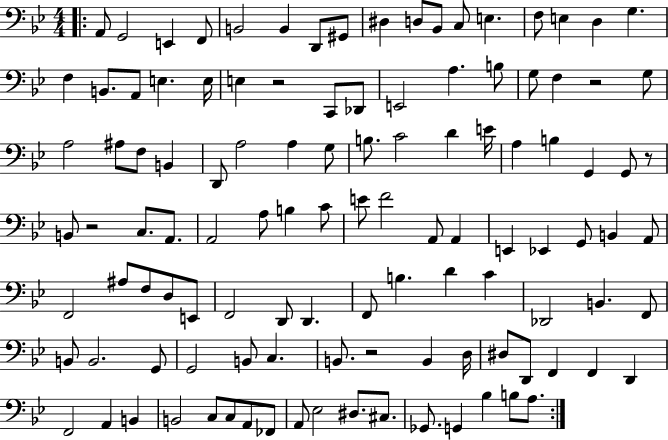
A2/e G2/h E2/q F2/e B2/h B2/q D2/e G#2/e D#3/q D3/e Bb2/e C3/e E3/q. F3/e E3/q D3/q G3/q. F3/q B2/e. A2/e E3/q. E3/s E3/q R/h C2/e Db2/e E2/h A3/q. B3/e G3/e F3/q R/h G3/e A3/h A#3/e F3/e B2/q D2/e A3/h A3/q G3/e B3/e. C4/h D4/q E4/s A3/q B3/q G2/q G2/e R/e B2/e R/h C3/e. A2/e. A2/h A3/e B3/q C4/e E4/e F4/h A2/e A2/q E2/q Eb2/q G2/e B2/q A2/e F2/h A#3/e F3/e D3/e E2/e F2/h D2/e D2/q. F2/e B3/q. D4/q C4/q Db2/h B2/q. F2/e B2/e B2/h. G2/e G2/h B2/e C3/q. B2/e. R/h B2/q D3/s D#3/e D2/e F2/q F2/q D2/q F2/h A2/q B2/q B2/h C3/e C3/e A2/e Fb2/e A2/e Eb3/h D#3/e. C#3/e. Gb2/e. G2/q Bb3/q B3/e A3/e.